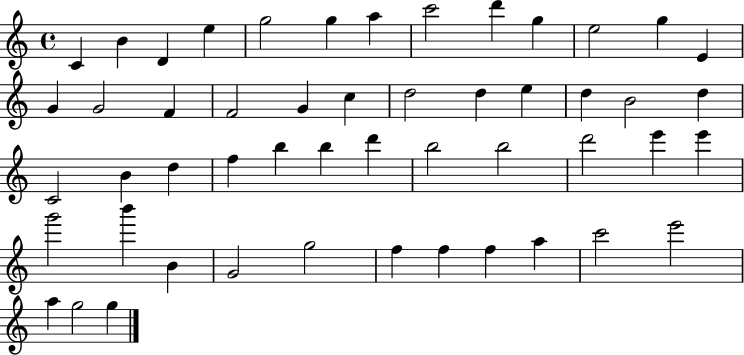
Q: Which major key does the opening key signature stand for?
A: C major